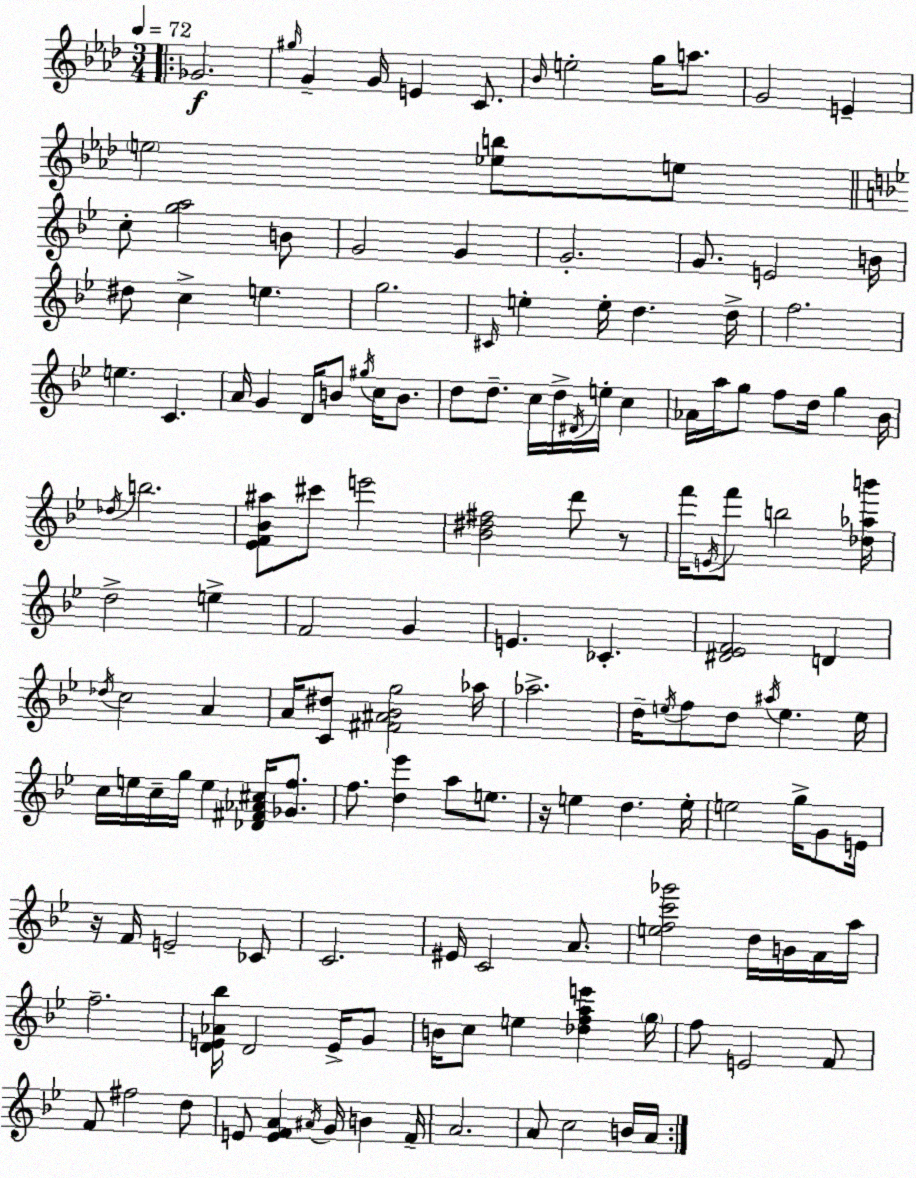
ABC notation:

X:1
T:
M:3/4
L:1/8
Q:1/4=72
K:Fm
|: !f!_G6 | {^g/2} !tenuto!=G2 =G/2 =E2 C3/2 | {B/2} .=e4 g/2 =a3/2 | G4 !tenuto!=E2 |
=e4 [_e=b] =e ||
K:Bb
.c [ga]4 =B | G4 G2 | .G6 | G3/2 =E4 =B/2 |
^d !accent!c2 =e3 | g6 | {^C/2} .=e2 .=e/2 d3 !accent!d/2 | f6 |
=e3 C3 | A/2 G2 D/2 =B {/^g/2} c/2 =B3/2 | d !tenuto!d3/2 c/2 !accent!d/2 {/^D/2} .=e/2 c2 | _A/2 =a/2 g f d/2 g2 B/2 |
{/_d/2} =b6 | [EFB^a] ^c' =e'4 | [B^d^f]4 =d' z | f'/2 {/=E/2} f' =b4 [_d_a=b']/2 |
!accent!d4 !accent!=e2 | F4 G2 | =E3 ._C3 | [^DEF]4 =D2 |
{/_d/2} c4 A2 | A/2 [C^d] [^F^ABg]4 _a/2 | !accent!_a6 | !tenuto!d/2 {/=e/2} f d {/^a/2} =e3 =e/2 |
c/2 =e/2 !tenuto!c/2 g/2 =e2 [_D^F_A^c]/2 [_G=f]3/2 | f3/2 [de']2 a =e3/2 | z/2 =e2 d3 .=e/2 | =e4 !accent!g/2 G =E/2 |
z/2 F/2 !tenuto!=E4 _C | C6 | ^E/2 C4 A3/2 | [=efc'_g']4 d/2 =B/2 A/2 a/2 |
!tenuto!f6 | [D=E_Ab]/2 D4 !accent!=E/2 G | =B/2 c =e2 [_dfa=e']2 g/2 | f =E4 F |
F ^f4 d | =E [=EFA]2 {/^A/2} G/2 =B2 !tenuto!F/2 | A6 | A c4 =B/2 A/2 :|